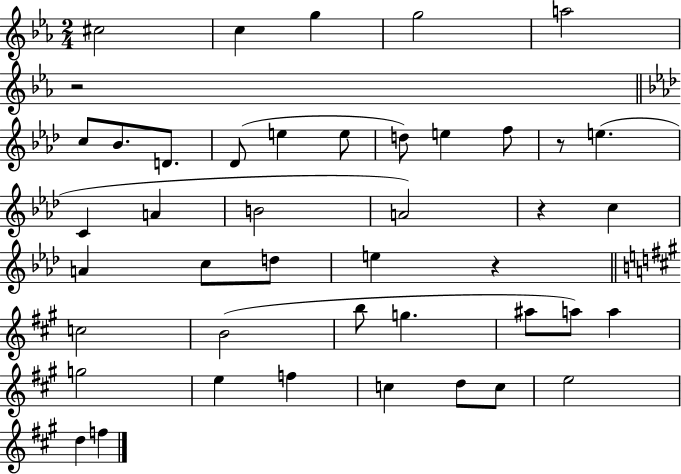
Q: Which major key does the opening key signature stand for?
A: Eb major